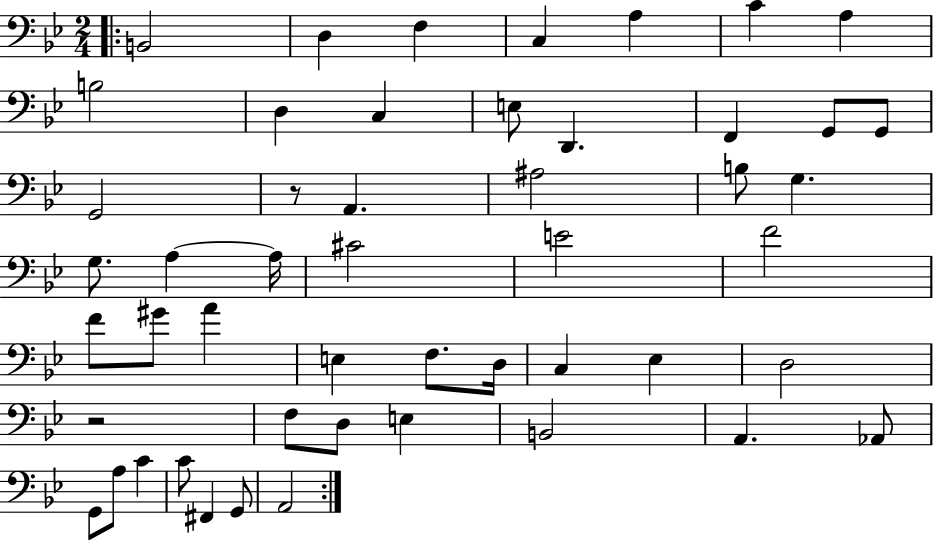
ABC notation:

X:1
T:
M:2/4
L:1/8
K:Bb clef=bass
|: =B,,4 | D,2 F,2 | C,2 A,2 | C2 A,2 |
=B,4 | D,2 C,2 | =E, D,,3 | F,,2 G,, G,, |
G,,4 | z A,,3 | ^A,4 | =B, G,3 |
G,3/2 A,2- A,/2 | ^C4 | =E4 | F4 |
F ^G A2 | =E,2 F,3/2 D,/2 | C,2 E,2 | D,4 |
z4 | F, D, =E,2 | =B,,4 | A,,3 _A,, |
G,, A, C2 | C ^F,,2 G,, | A,,4 :|